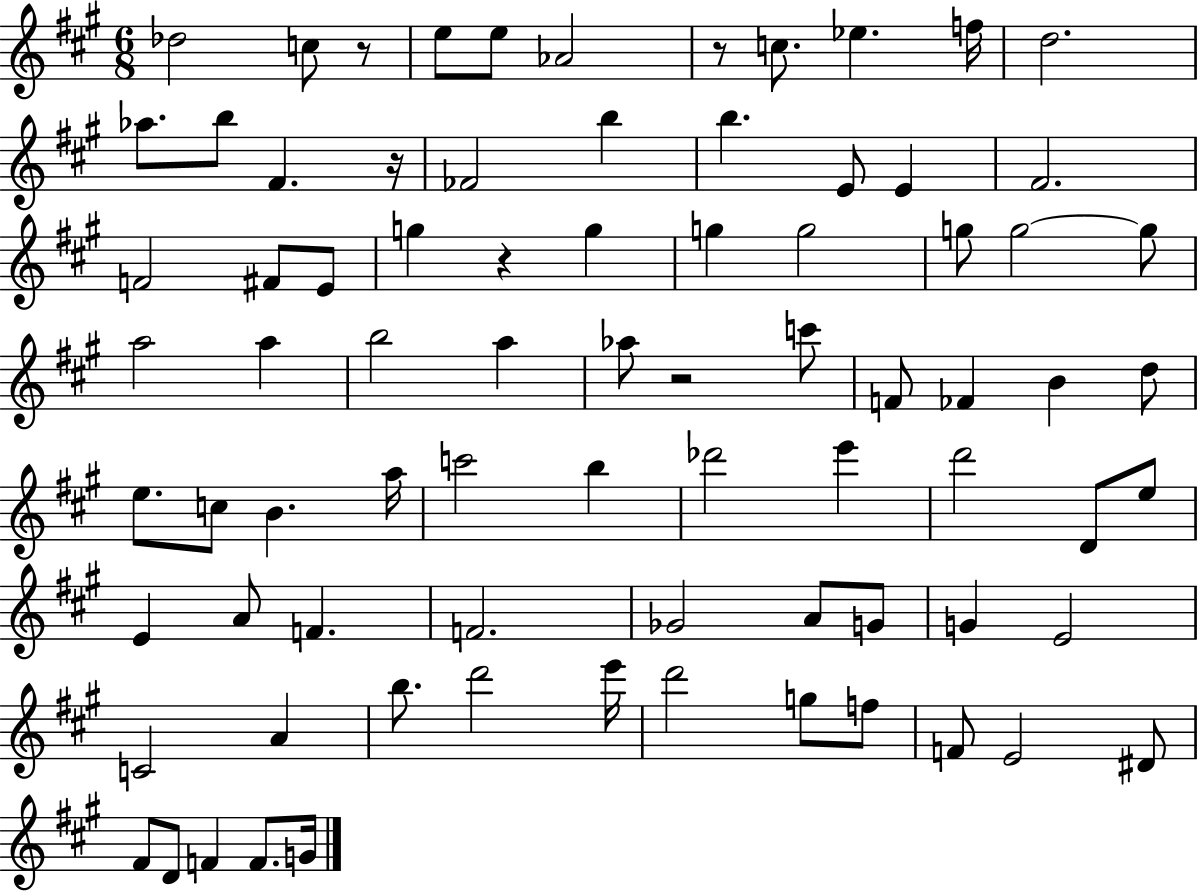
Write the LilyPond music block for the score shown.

{
  \clef treble
  \numericTimeSignature
  \time 6/8
  \key a \major
  des''2 c''8 r8 | e''8 e''8 aes'2 | r8 c''8. ees''4. f''16 | d''2. | \break aes''8. b''8 fis'4. r16 | fes'2 b''4 | b''4. e'8 e'4 | fis'2. | \break f'2 fis'8 e'8 | g''4 r4 g''4 | g''4 g''2 | g''8 g''2~ g''8 | \break a''2 a''4 | b''2 a''4 | aes''8 r2 c'''8 | f'8 fes'4 b'4 d''8 | \break e''8. c''8 b'4. a''16 | c'''2 b''4 | des'''2 e'''4 | d'''2 d'8 e''8 | \break e'4 a'8 f'4. | f'2. | ges'2 a'8 g'8 | g'4 e'2 | \break c'2 a'4 | b''8. d'''2 e'''16 | d'''2 g''8 f''8 | f'8 e'2 dis'8 | \break fis'8 d'8 f'4 f'8. g'16 | \bar "|."
}